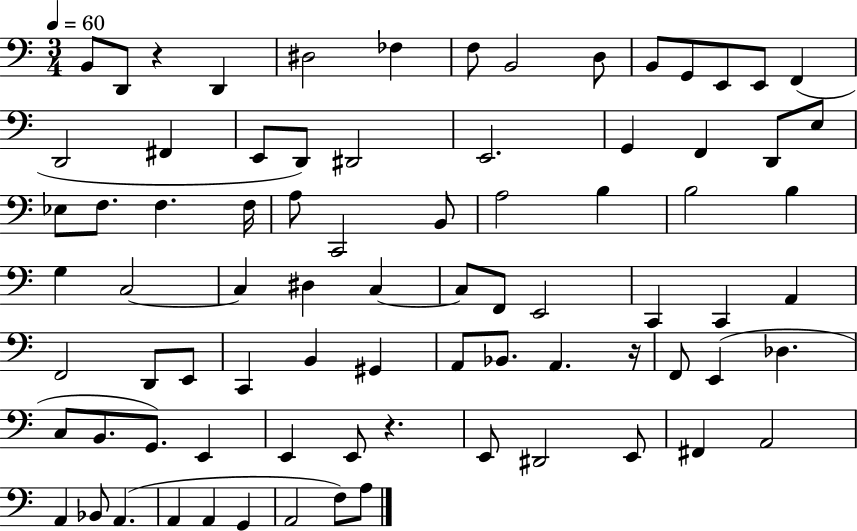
{
  \clef bass
  \numericTimeSignature
  \time 3/4
  \key c \major
  \tempo 4 = 60
  b,8 d,8 r4 d,4 | dis2 fes4 | f8 b,2 d8 | b,8 g,8 e,8 e,8 f,4( | \break d,2 fis,4 | e,8 d,8) dis,2 | e,2. | g,4 f,4 d,8 e8 | \break ees8 f8. f4. f16 | a8 c,2 b,8 | a2 b4 | b2 b4 | \break g4 c2~ | c4 dis4 c4~ | c8 f,8 e,2 | c,4 c,4 a,4 | \break f,2 d,8 e,8 | c,4 b,4 gis,4 | a,8 bes,8. a,4. r16 | f,8 e,4( des4. | \break c8 b,8. g,8.) e,4 | e,4 e,8 r4. | e,8 dis,2 e,8 | fis,4 a,2 | \break a,4 bes,8 a,4.( | a,4 a,4 g,4 | a,2 f8) a8 | \bar "|."
}